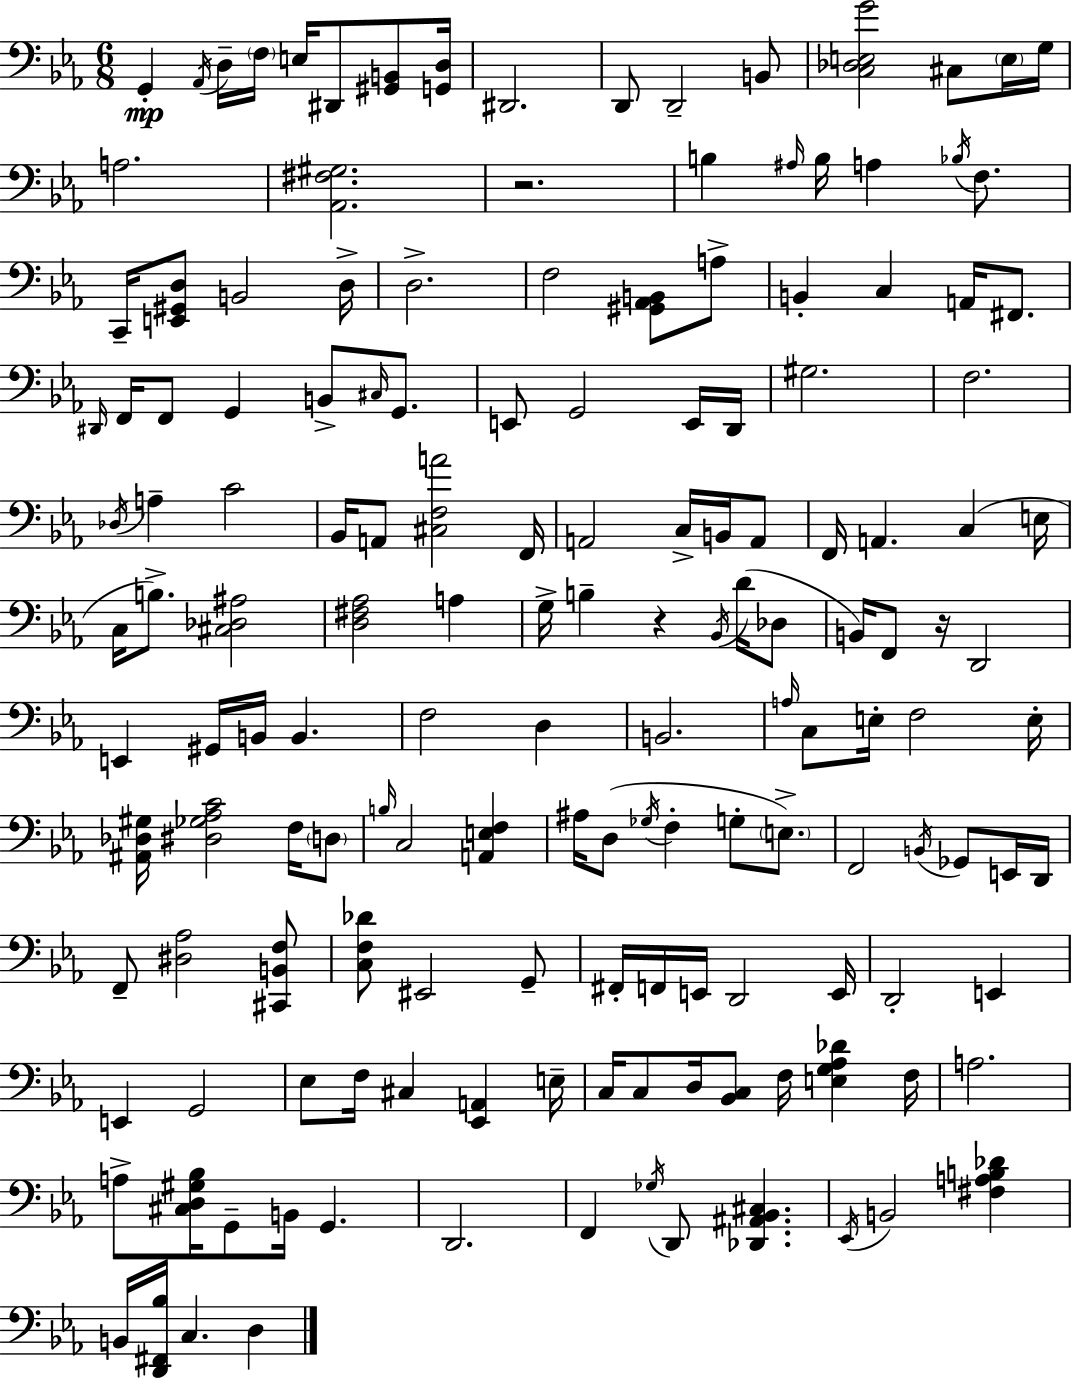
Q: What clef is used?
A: bass